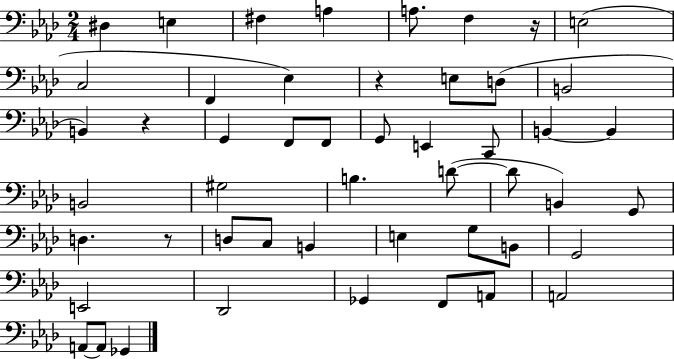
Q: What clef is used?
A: bass